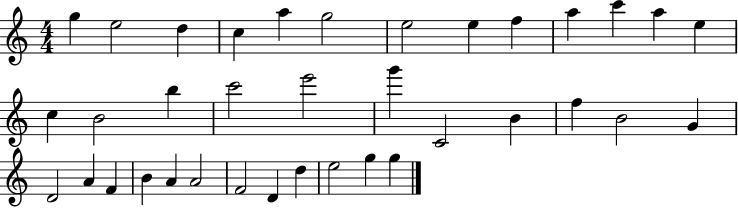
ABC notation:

X:1
T:
M:4/4
L:1/8
K:C
g2 e4 d2 | c2 a2 g4 | e4 e2 f2 | a2 c'2 a2 e2 |
c2 B4 b2 | c'4 e'4 | g'2 C4 B2 | f2 B4 G2 |
D4 A2 F2 | B2 A2 A4 | F4 D2 d2 | e4 g2 g2 |]